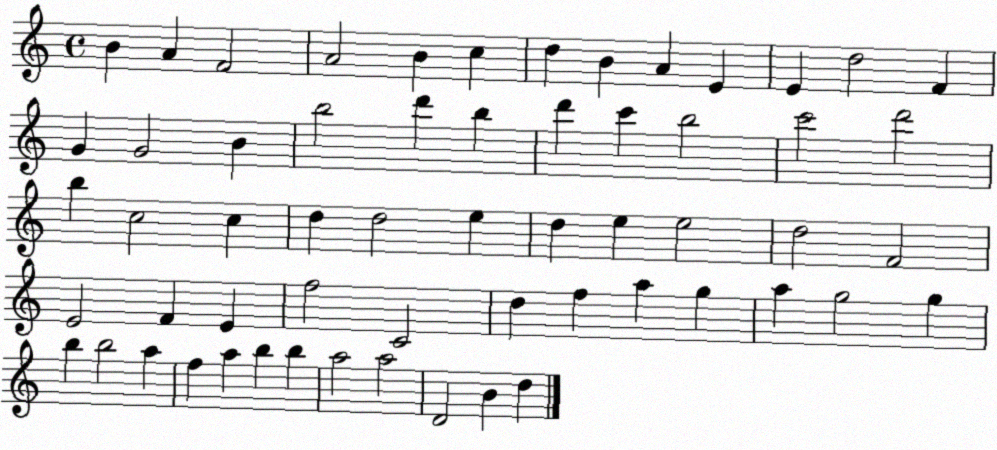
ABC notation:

X:1
T:
M:C
L:1/8
K:C
B2 A2 F4 | A4 B2 c2 | d2 B2 A2 E2 | E2 d4 F2 |
G2 G4 B2 | b4 d'2 b2 | d'2 c'2 b4 | c'4 d'4 |
b2 c4 c2 | d2 d4 e2 | d2 e2 e4 | d4 F4 |
E4 F2 E2 | f4 C4 | d2 f2 a2 g2 | a2 g4 g2 |
b2 b4 a2 | f2 a2 b2 b2 | a4 a4 | D4 B2 d2 |]